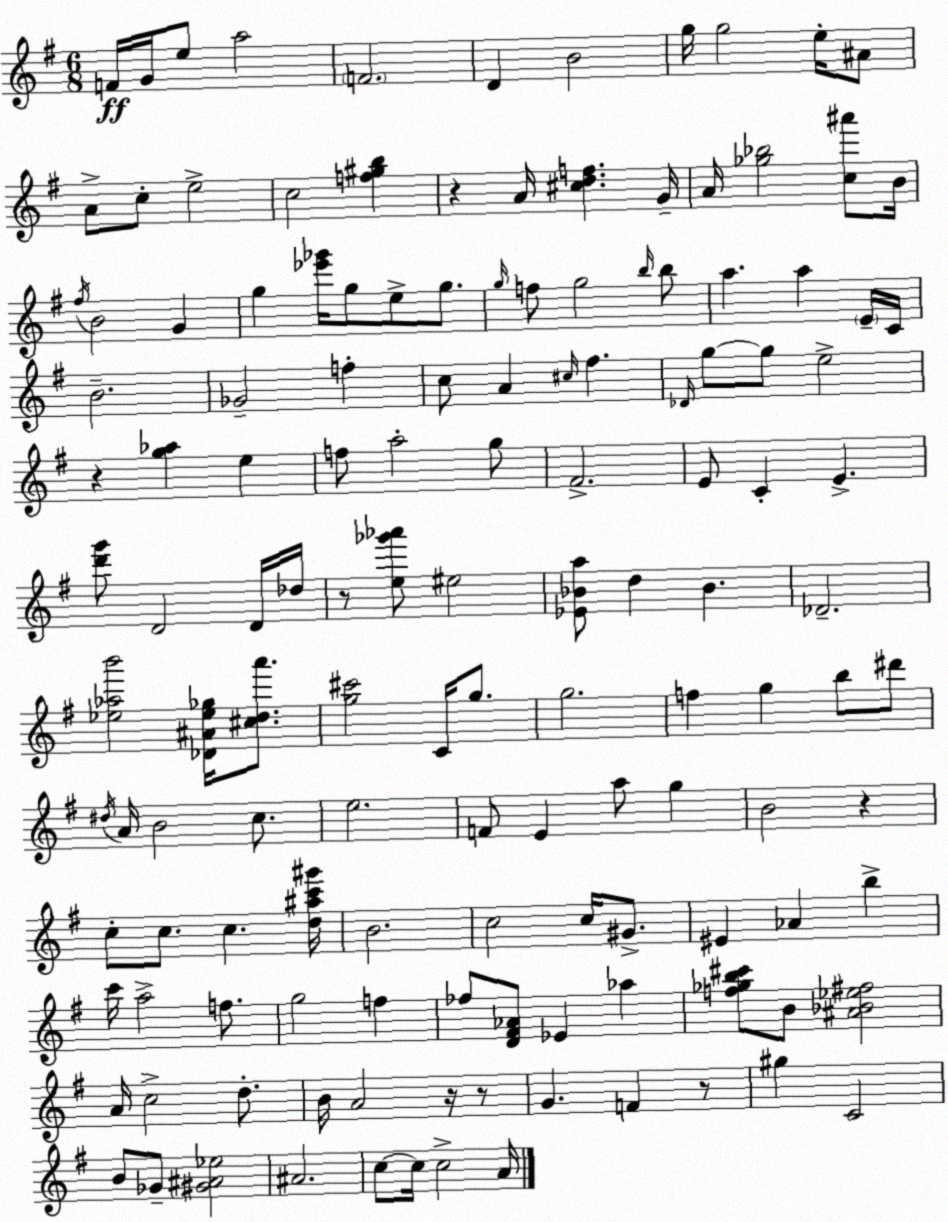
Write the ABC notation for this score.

X:1
T:
M:6/8
L:1/8
K:G
!ff!=F/2 G/2 e a4 | =F6 | D2 B4 | g/2 g4 .e/2 ^A |
!accent!A .c !accent!e4 | c4 [=f^gb]2 | z2 A/2 [^cd=f]3 !tenuto!G/2 | A/2 [_g_b]4 [c^a'] =B/2 |
{/f/2} B4 G2 | g2 [_e'_g']/2 =g !accent!=e =g3/2 | {g/2} =f g4 {b/2} b | a3 a2 !tenuto!E/2 C/2 |
!tenuto!B6 | !tenuto!_G4 .=f2 | c A2 {^c/2} f3 | {_D/2} g- g !accent!e4 |
z2 [g_a]2 e2 | =f .a4 g | !accent!F6 | E .C2 !accent!E3 |
[d'g'] D4 D/2 _d/2 | z [e_g'_a'] ^e4 | [_E_Ba] d2 _B3 | !tenuto!_D6 |
[_e_ab']4 [_D^A_e_g]/2 [^c=d=a']3/2 | [g^c']4 =C/2 g3/2 | g6 | =f2 g2 b ^d' |
{/^d/2} A/2 B4 c3/2 | e6 | =F E2 a g2 | B4 z2 |
.c c3/2 c3 [d^ac'^g']/2 | B6 | c4 c/2 !accent!^G3/2 | ^E2 _A2 !accent!b2 |
c'/2 !accent!a4 =f3/2 | g4 =f2 | _f [D^F_A] _E2 _a2 | [=f_gb^c'] B [^A_B_e^f]4 |
A/2 !accent!c4 .d3/2 | B/2 A4 z/2 z | G3 =F2 z | ^g2 C4 |
B !tenuto!_G [^G^A_e]4 | ^A6 | c- c/2 !accent!c4 A/2 |]